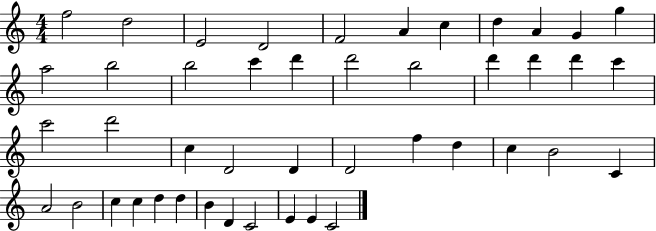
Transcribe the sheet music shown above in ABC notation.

X:1
T:
M:4/4
L:1/8
K:C
f4 d4 | E4 D4 | F4 A2 c2 | d2 A2 G2 g2 |
a4 b4 | b4 c'2 d'2 | d'4 b4 | d'2 d'2 d'2 c'2 |
c'4 d'4 | c2 D4 D2 | D4 f2 d2 | c2 B4 C2 |
A4 B4 | c2 c2 d2 d2 | B2 D2 C4 | E2 E2 C4 |]